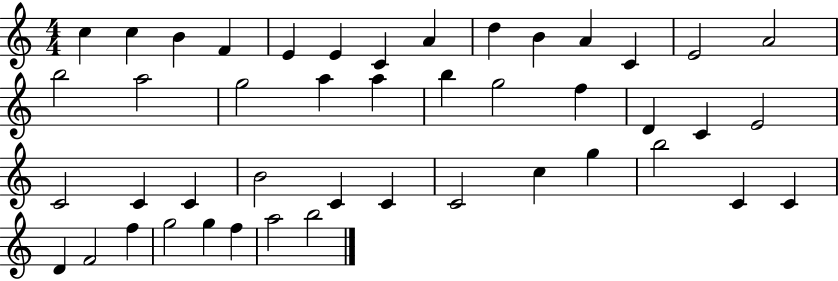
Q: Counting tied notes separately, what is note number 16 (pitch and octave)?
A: A5